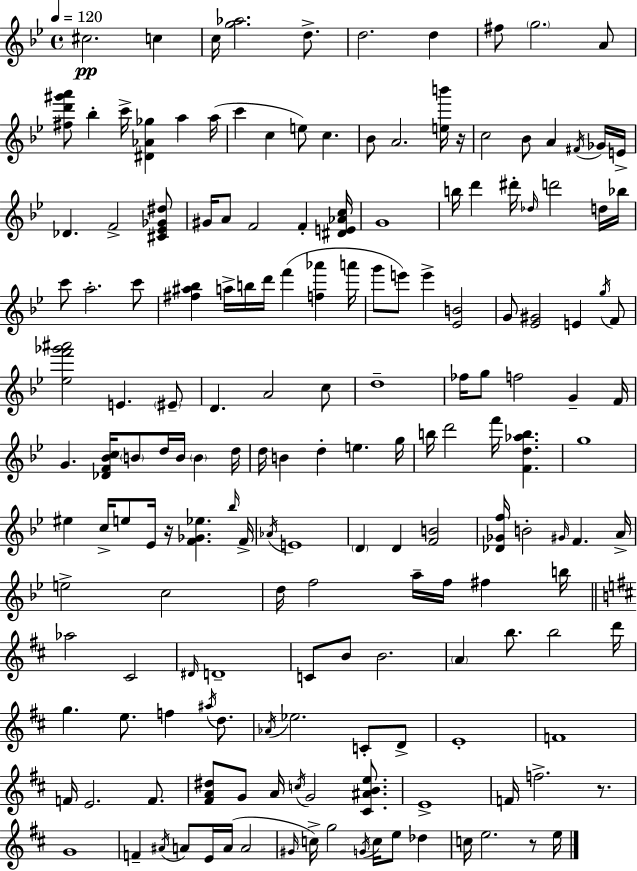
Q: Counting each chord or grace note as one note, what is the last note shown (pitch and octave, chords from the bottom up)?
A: E5